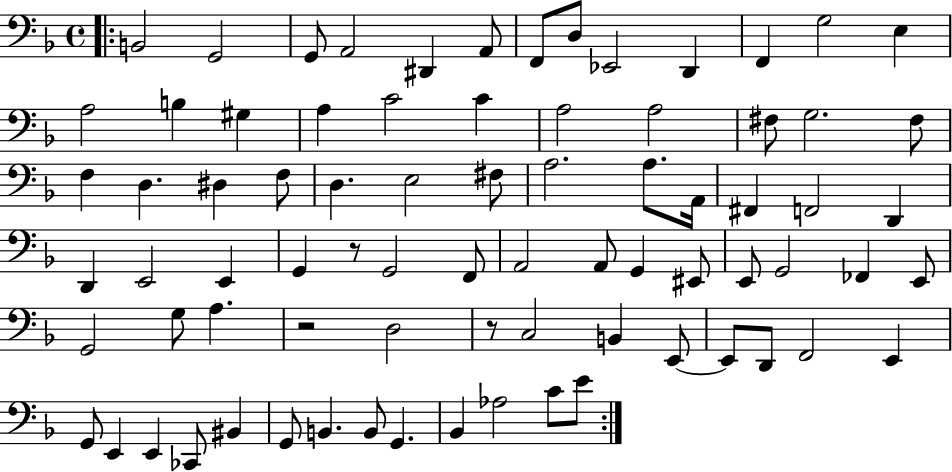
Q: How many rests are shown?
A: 3